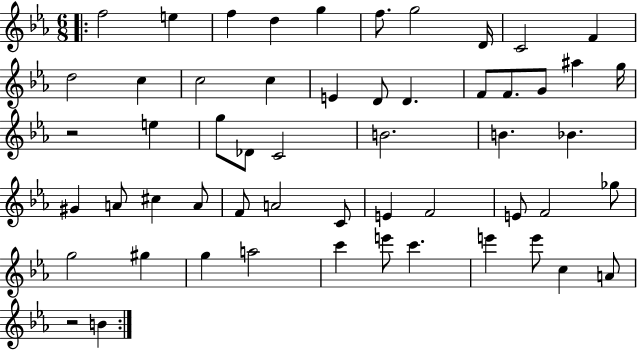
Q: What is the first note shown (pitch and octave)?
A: F5